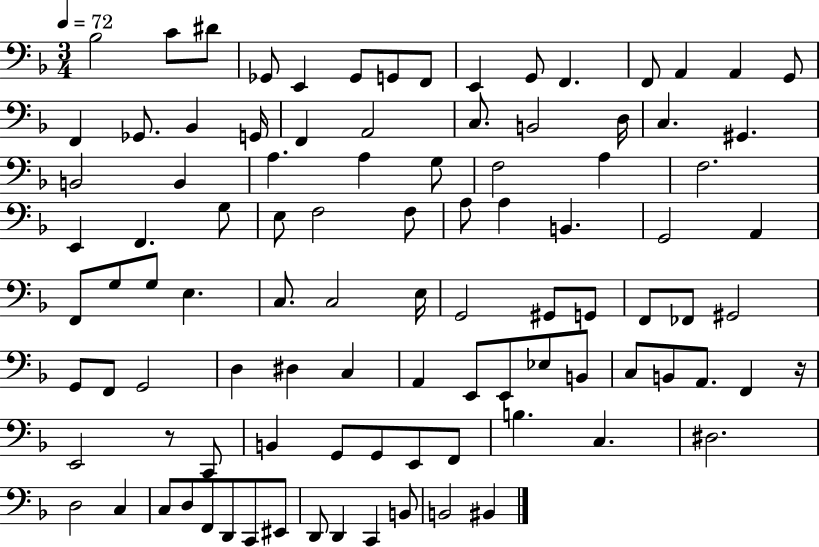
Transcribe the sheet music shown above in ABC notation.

X:1
T:
M:3/4
L:1/8
Q:1/4=72
K:F clef=bass
B,4 C ^D | _G,, E,,2 _G,, =G,, F,, | E,,2 G,, F,,3 | F,, A,,2 A,,2 G,, |
F,,2 _G,,3/2 B,,2 =G,,/2 | F,,2 A,,4 | C,3/2 =B,,4 D,/2 | C,3 ^G,,3 |
=B,,4 =B,,2 | A,3 A,2 G, | F,4 A,2 | F,6 |
E,,2 F,,3 G, | E, F,4 F, | A, A,2 =B,,3 | G,,4 A,,2 |
F,, G, G, E,3 | C,3/2 C,4 E,/2 | G,,4 ^G,, =G,, | F,, _F,, ^G,,4 |
G,, F,, G,,4 | D,2 ^D,2 C,2 | A,,2 E,, E,, _E, =B,, | C, =B,, A,,3/2 F,,2 z/2 |
E,,4 z C,, | =B,,2 G,, G,, E,, F,, | =B,3 C,3 | ^D,6 |
D,4 C,2 | C, D, F,, D,, C,, ^E,, | D,, D,,2 C,,2 =B,, | =B,,4 ^B,,2 |]